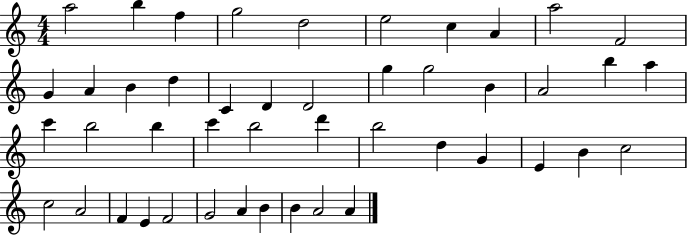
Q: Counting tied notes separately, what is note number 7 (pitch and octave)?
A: C5